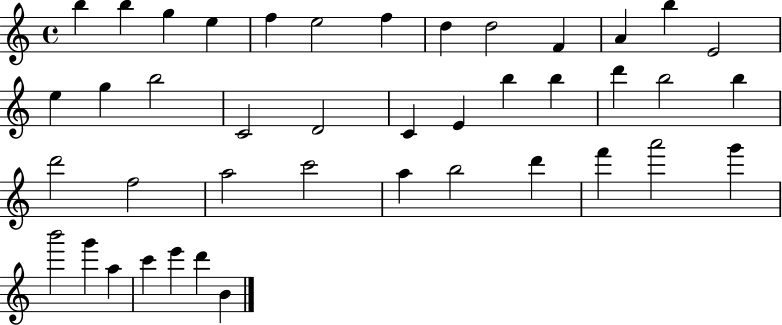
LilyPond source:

{
  \clef treble
  \time 4/4
  \defaultTimeSignature
  \key c \major
  b''4 b''4 g''4 e''4 | f''4 e''2 f''4 | d''4 d''2 f'4 | a'4 b''4 e'2 | \break e''4 g''4 b''2 | c'2 d'2 | c'4 e'4 b''4 b''4 | d'''4 b''2 b''4 | \break d'''2 f''2 | a''2 c'''2 | a''4 b''2 d'''4 | f'''4 a'''2 g'''4 | \break b'''2 g'''4 a''4 | c'''4 e'''4 d'''4 b'4 | \bar "|."
}